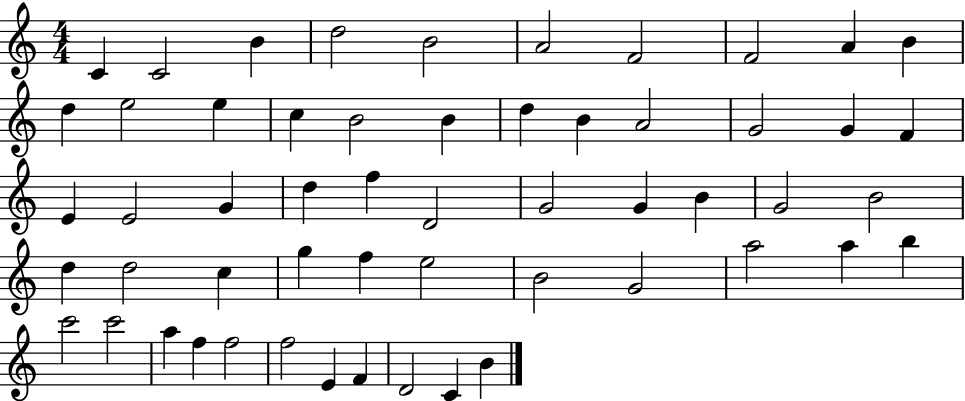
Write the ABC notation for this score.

X:1
T:
M:4/4
L:1/8
K:C
C2 C4 B2 | d4 B4 | A4 F4 | F4 A2 B2 |
d2 e4 e2 | c2 B4 B2 | d2 B2 A4 | G4 G2 F2 |
E2 E4 G2 | d2 f2 D4 | G4 G2 B2 | G4 B4 |
d2 d4 c2 | g2 f2 e4 | B4 G4 | a4 a2 b2 |
c'4 c'4 | a2 f2 f4 | f4 E2 F2 | D4 C2 B2 |]